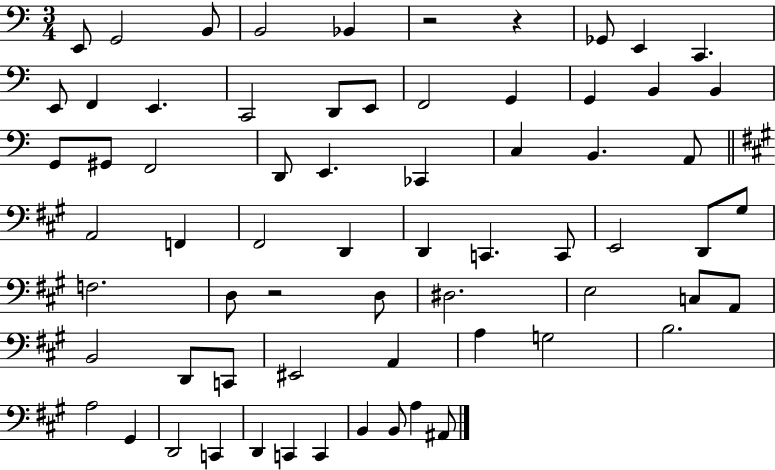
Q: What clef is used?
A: bass